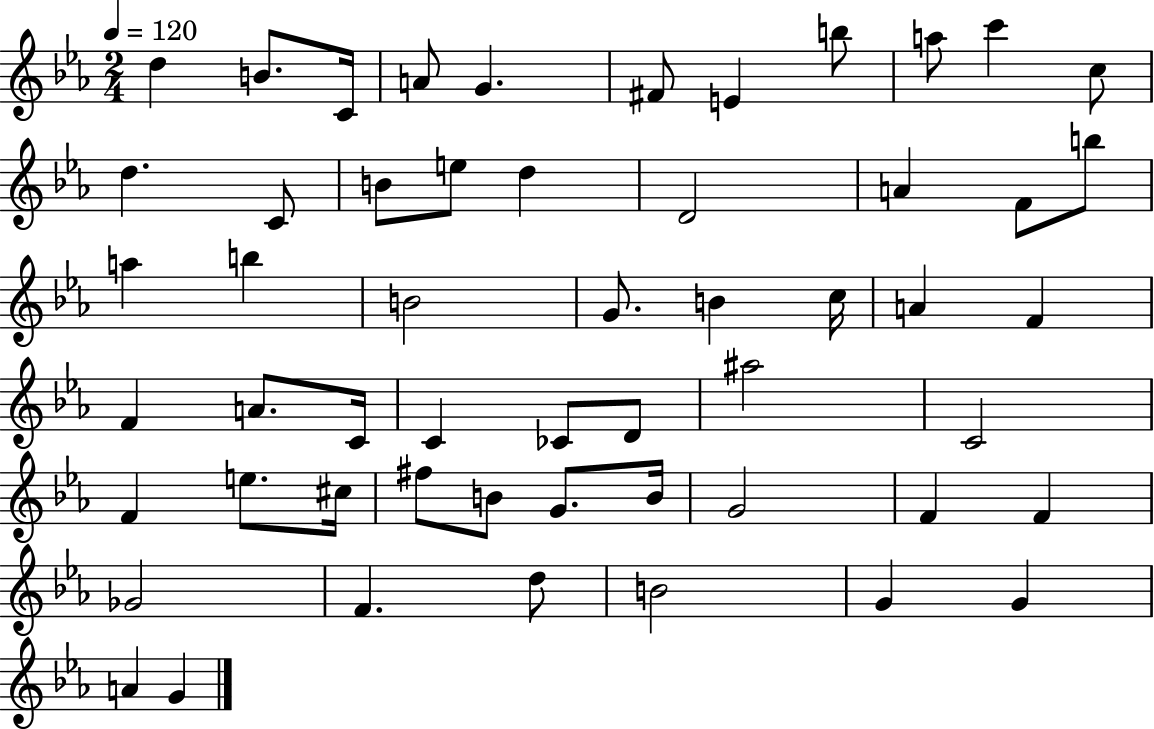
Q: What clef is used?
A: treble